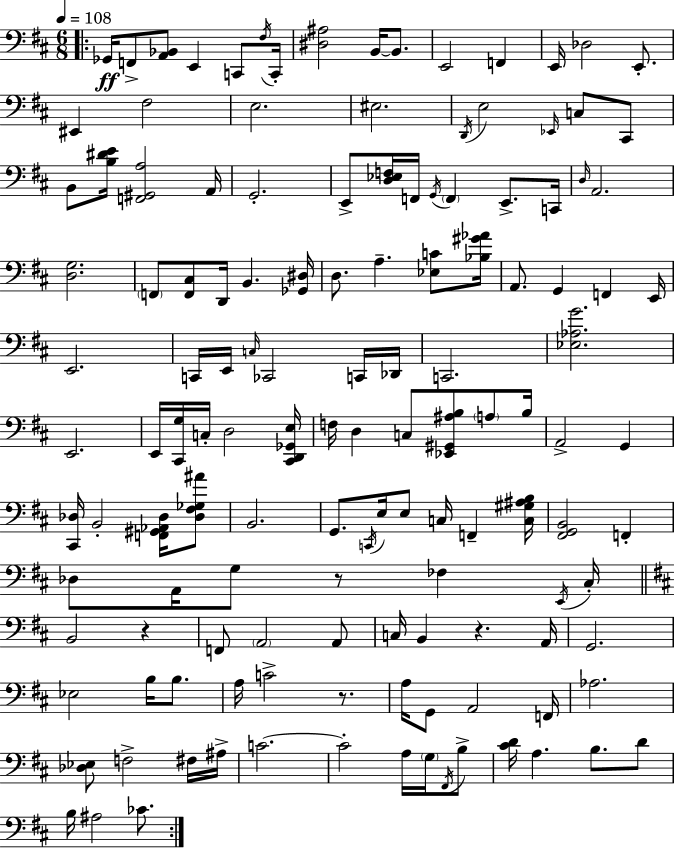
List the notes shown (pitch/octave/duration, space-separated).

Gb2/s F2/e [A2,Bb2]/e E2/q C2/e {F#3/s} C2/s [D#3,A#3]/h B2/s B2/e. E2/h F2/q E2/s Db3/h E2/e. E#2/q F#3/h E3/h. E#3/h. {D2/s} E3/h {Eb2/s} C3/e C#2/e B2/e [B3,D#4,E4]/s [F2,G#2,A3]/h A2/s G2/h. E2/e [D3,Eb3,F3]/s F2/s {G2/s} F2/q E2/e. C2/s {D3/s} A2/h. [D3,G3]/h. F2/e [F2,C#3]/e D2/s B2/q. [Gb2,D#3]/s D3/e. A3/q. [Eb3,C4]/e [Bb3,G#4,Ab4]/s A2/e. G2/q F2/q E2/s E2/h. C2/s E2/s {C3/s} Cb2/h C2/s Db2/s C2/h. [Eb3,Ab3,G4]/h. E2/h. E2/s [C#2,G3]/s C3/s D3/h [C#2,D2,Gb2,E3]/s F3/s D3/q C3/e [Eb2,G#2,A#3,B3]/e A3/e B3/s A2/h G2/q [C#2,Db3]/s B2/h [F2,G#2,Ab2,Db3]/s [Db3,F#3,Gb3,A#4]/e B2/h. G2/e. {C2/s} E3/s E3/e C3/s F2/q [C3,G#3,A#3,B3]/s [F#2,G2,B2]/h F2/q Db3/e A2/s G3/e R/e Fb3/q {E2/s} C#3/s B2/h R/q F2/e A2/h A2/e C3/s B2/q R/q. A2/s G2/h. Eb3/h B3/s B3/e. A3/s C4/h R/e. A3/s G2/e A2/h F2/s Ab3/h. [Db3,Eb3]/e F3/h F#3/s A#3/s C4/h. C4/h A3/s G3/s {F#2/s} B3/e [C#4,D4]/s A3/q. B3/e. D4/e B3/s A#3/h Cb4/e.